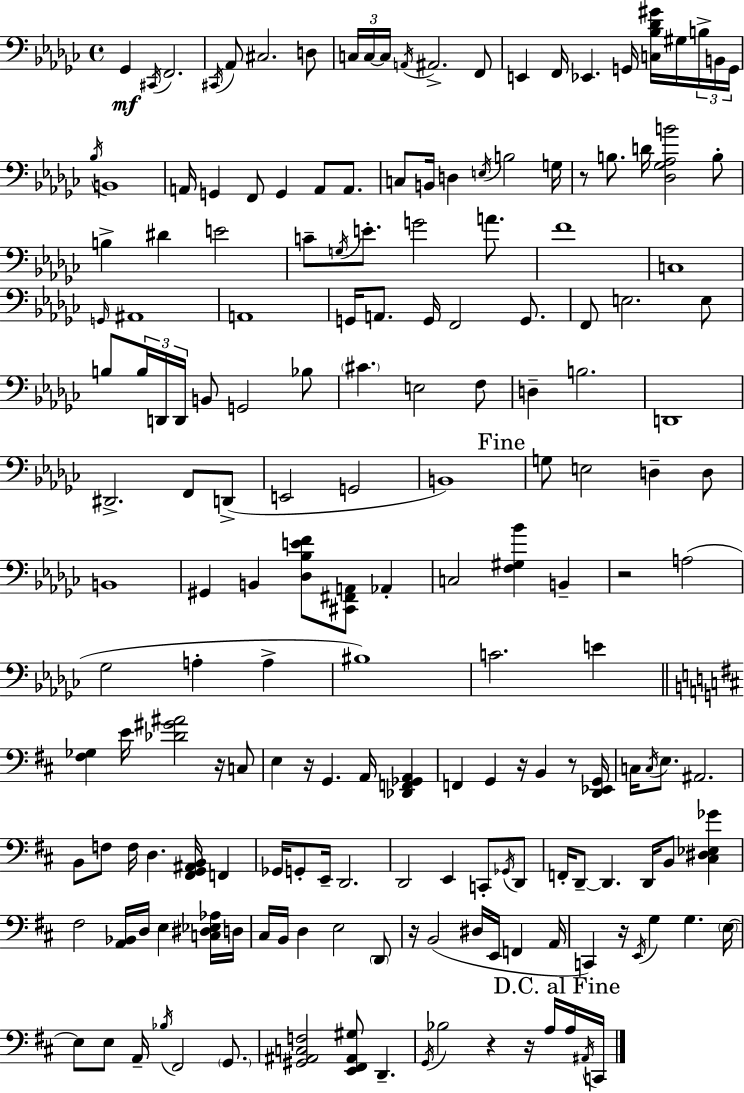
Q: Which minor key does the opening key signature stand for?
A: Eb minor